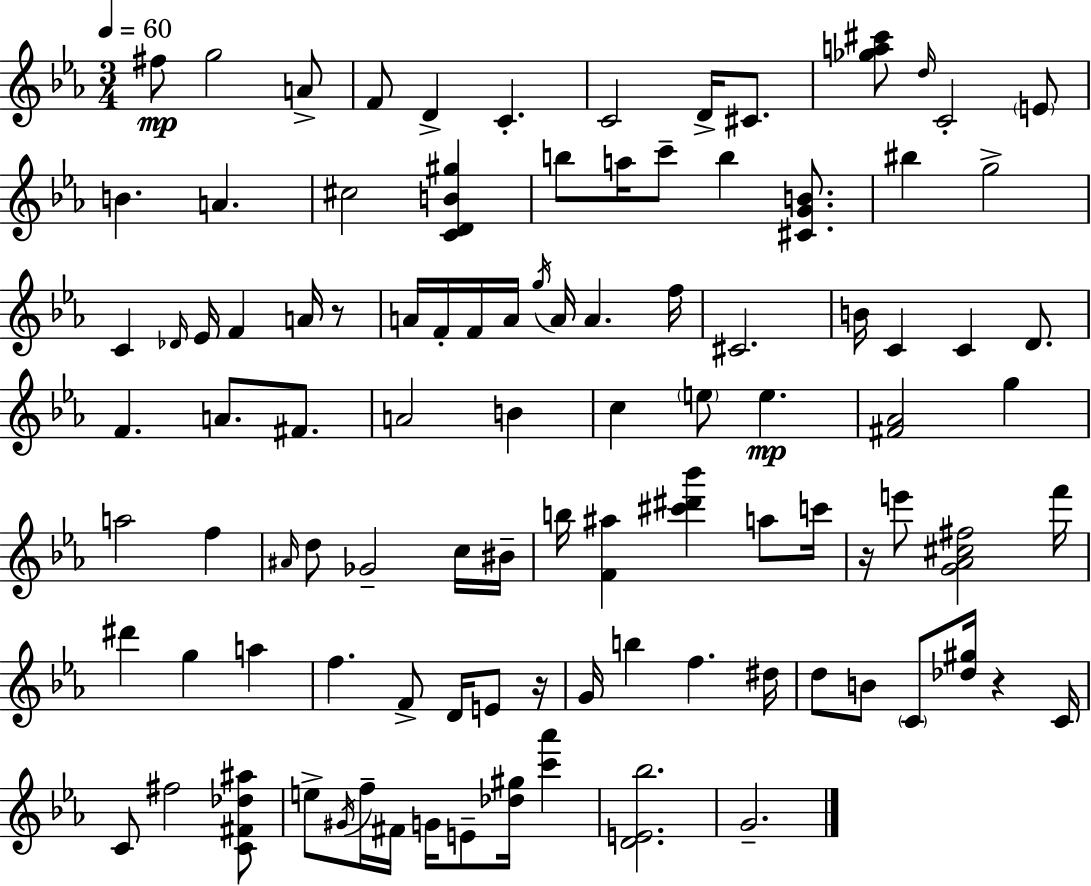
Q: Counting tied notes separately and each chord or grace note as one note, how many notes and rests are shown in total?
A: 100